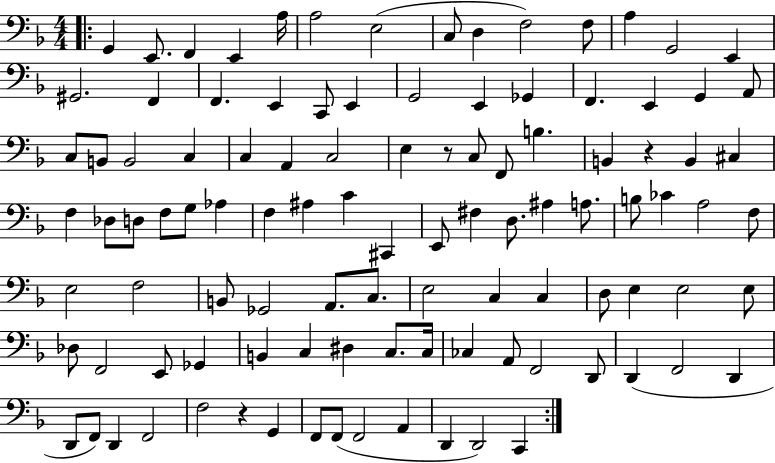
X:1
T:
M:4/4
L:1/8
K:F clef=bass
|: G,,2 E,,3/2 F,,2 E,,2 A,/2 | A,4 (E,4 | C, D,2 F,4) F, | A,2 G,,4 E,,2 |
^G,,6 F,,2 | F,,3 E,,2 C,, E,,2 | G,,4 E,,2 _G,,2 | F,,3 E,,2 G,,2 A,, |
C, =B,, =B,,4 C,2 | C,2 A,,2 C,4 | E,2 z C, F,, =B,3 | =B,,2 z2 =B,,2 ^C,2 |
F,2 _D, =D, F, G, _A,2 | F,2 ^A,2 C2 ^C,,2 | E,, ^F,2 D,3/2 ^A,2 =A,3/2 | =B, _C2 A,4 F, |
E,4 F,4 | =B,, _G,,4 A,,3/2 C,3/2 | E,4 C,2 C,2 | D, E,2 E,4 E, |
_D, F,,4 E,, _G,,2 | =B,,2 C,2 ^D,2 C,3/2 C,/2 | _C,2 A,, F,,4 D,, | (D,,2 F,,4 D,,2 |
D,, F,,) D,,2 F,,4 | F,4 z2 G,,2 | F,, (F,, F,,4 A,,2 | D,,2 D,,4) C,,2 :|